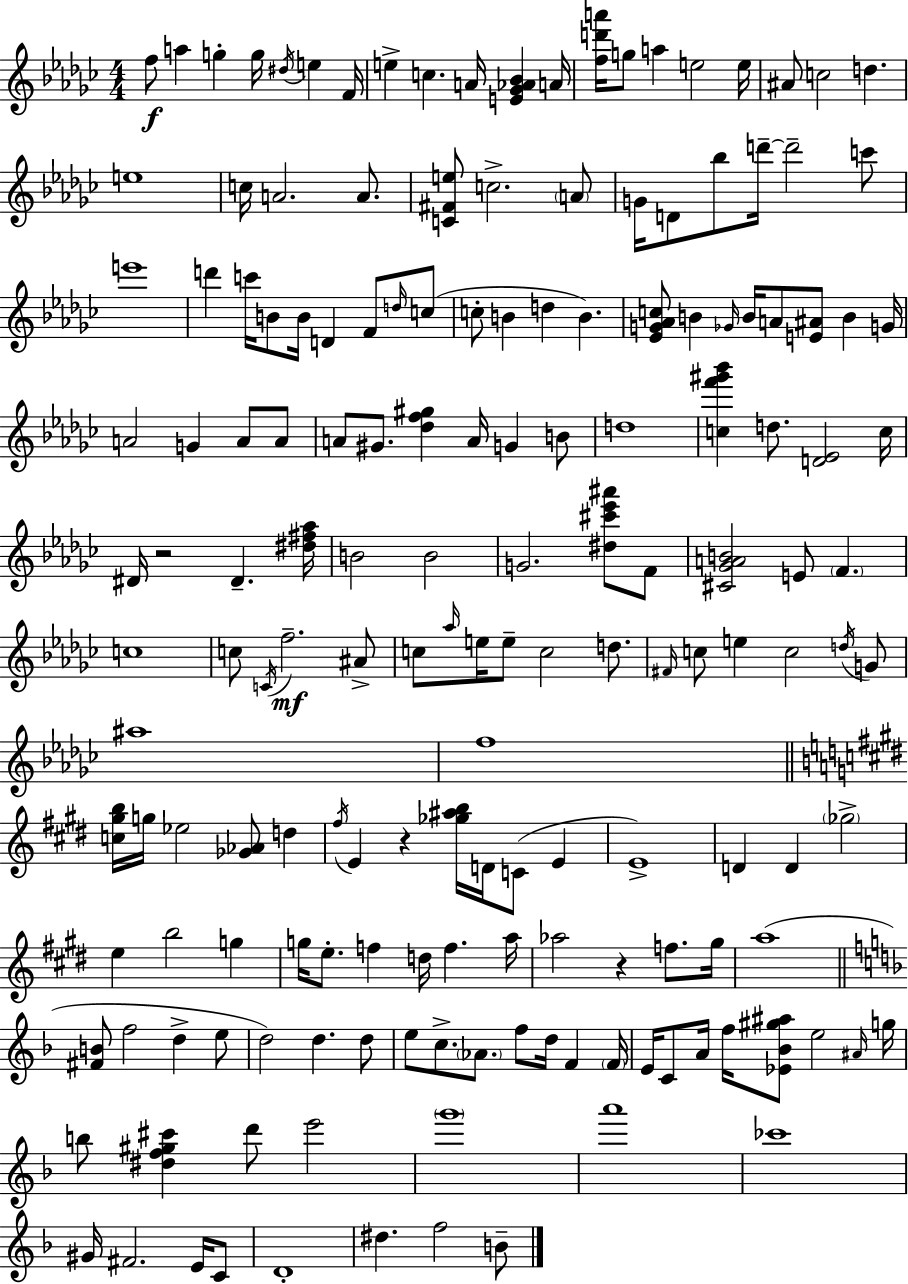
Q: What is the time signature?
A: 4/4